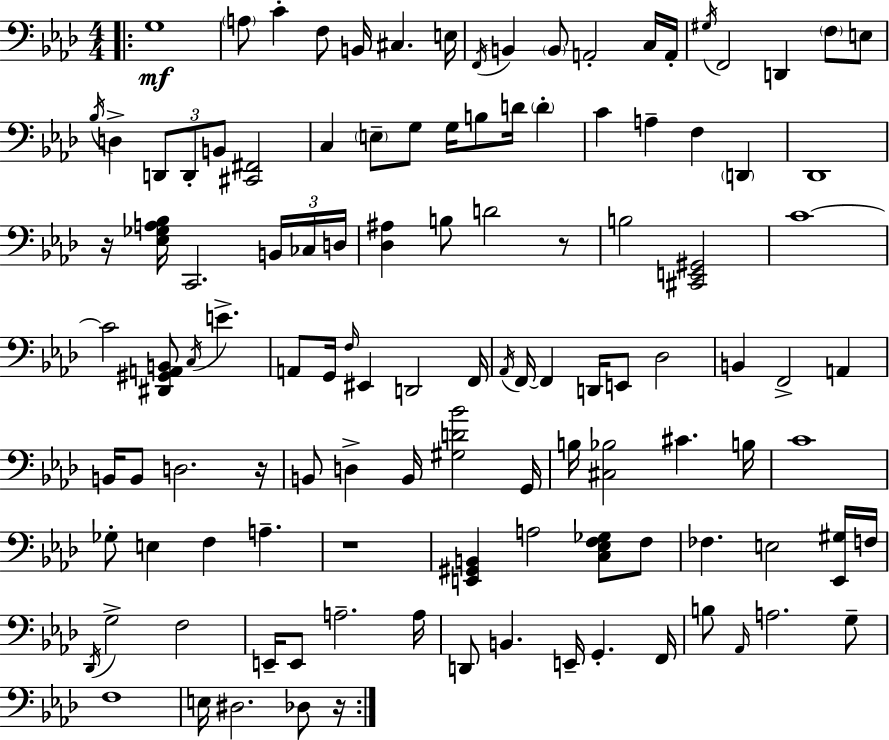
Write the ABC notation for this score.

X:1
T:
M:4/4
L:1/8
K:Ab clef=bass
|: !mf!G,8 | =A, .C2 F, =B,,/2 ^C,3 =E,/2 | {/F,,/2} =B,,2 =B,, .=A,,4 C,/2 .=A,,/2 | {/^G,/2} F,,4 =D,,2 F, =E, |
{/B,/2} !accent!=D,2 (3=D,, .=D,, =B,, [^C,,^F,,]4 | C,2 !tenuto!=E, G, G,/2 =B, =D/2 .=D2 | C2 !tenuto!=A,2 F,2 =D,,2 | D,,8 |
z/2 [E,_G,=A,B,]/2 C,,6 (3=B,,/2 _C,/2 =D,/2 | [D,^A,]2 =B, =D4 z | =B,4 [^C,,=E,,^G,,]4 | C8- |
C4 [^D,,^G,,=A,,=B,,] {/C,/2} !accent!=E3 | =A,, G,,/2 {F,/2} ^E,,2 =D,,4 F,,/2 | {/A,,/2} F,,/2- F,,2 =D,,/2 =E,, _D,4 | =B,,2 !accent!F,,4 =A,,2 |
=B,,/2 =B,, =D,6 z/2 | =B,, !accent!=D,2 =B,,/2 [^G,=D_B]4 =G,,/2 | =B,/2 [^C,_B,]4 ^C3 =B,/2 | C8 |
._G, =E,2 F,2 !tenuto!=A,3 | z8 | [=E,,^G,,=B,,]2 =A,4 [C,_E,F,_G,] F, | _F,3 =E,4 [_E,,^G,]/2 =F,/2 |
{/D,,/2} !accent!G,4 F,4 | !tenuto!=E,,/2 =E,, !tenuto!=A,6 =A,/2 | =D,, =B,,3 !tenuto!=E,,/2 .G,,3 F,,/2 | =B, {A,,/2} =A,6 !tenuto!G, |
F,8 | =E,/2 ^D,6 _D, z/2 :|